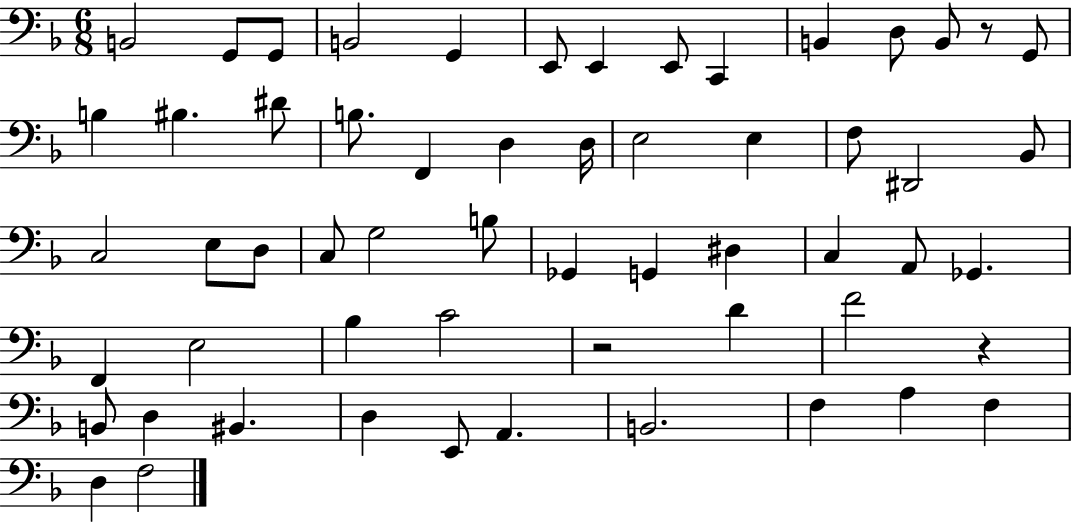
{
  \clef bass
  \numericTimeSignature
  \time 6/8
  \key f \major
  b,2 g,8 g,8 | b,2 g,4 | e,8 e,4 e,8 c,4 | b,4 d8 b,8 r8 g,8 | \break b4 bis4. dis'8 | b8. f,4 d4 d16 | e2 e4 | f8 dis,2 bes,8 | \break c2 e8 d8 | c8 g2 b8 | ges,4 g,4 dis4 | c4 a,8 ges,4. | \break f,4 e2 | bes4 c'2 | r2 d'4 | f'2 r4 | \break b,8 d4 bis,4. | d4 e,8 a,4. | b,2. | f4 a4 f4 | \break d4 f2 | \bar "|."
}